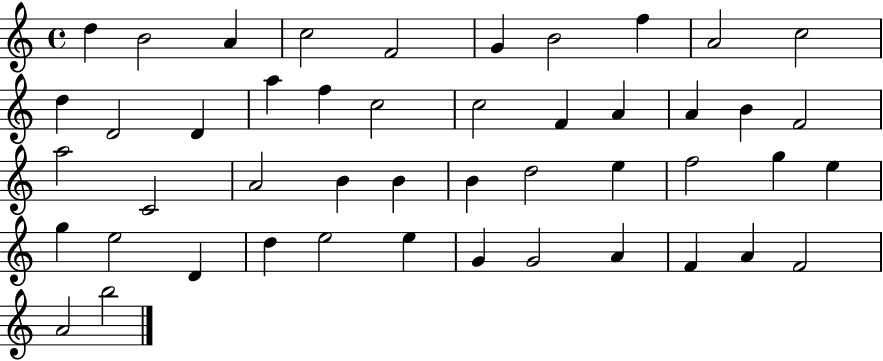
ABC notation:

X:1
T:
M:C
L:1/8
K:C
d2 B4 A2 | c4 F4 | G2 B4 f2 | A4 c4 |
d2 D4 D2 | a2 f2 c4 | c4 F2 A2 | A2 B2 F4 |
a4 C4 | A4 B2 B2 | B2 d4 e2 | f4 g2 e2 |
g2 e4 D2 | d2 e4 e2 | G2 G4 A2 | F2 A2 F4 |
A4 b4 |]